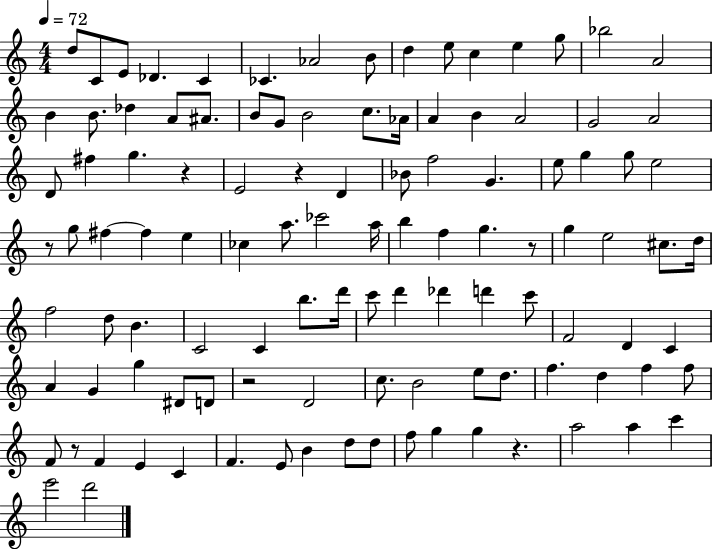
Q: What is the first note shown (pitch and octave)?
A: D5